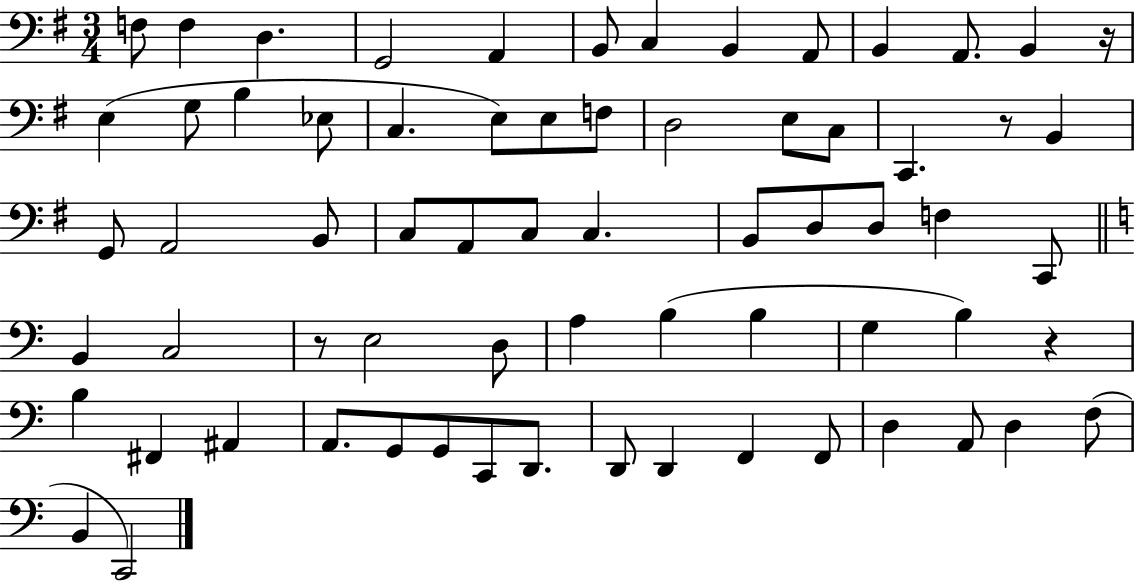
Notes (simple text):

F3/e F3/q D3/q. G2/h A2/q B2/e C3/q B2/q A2/e B2/q A2/e. B2/q R/s E3/q G3/e B3/q Eb3/e C3/q. E3/e E3/e F3/e D3/h E3/e C3/e C2/q. R/e B2/q G2/e A2/h B2/e C3/e A2/e C3/e C3/q. B2/e D3/e D3/e F3/q C2/e B2/q C3/h R/e E3/h D3/e A3/q B3/q B3/q G3/q B3/q R/q B3/q F#2/q A#2/q A2/e. G2/e G2/e C2/e D2/e. D2/e D2/q F2/q F2/e D3/q A2/e D3/q F3/e B2/q C2/h